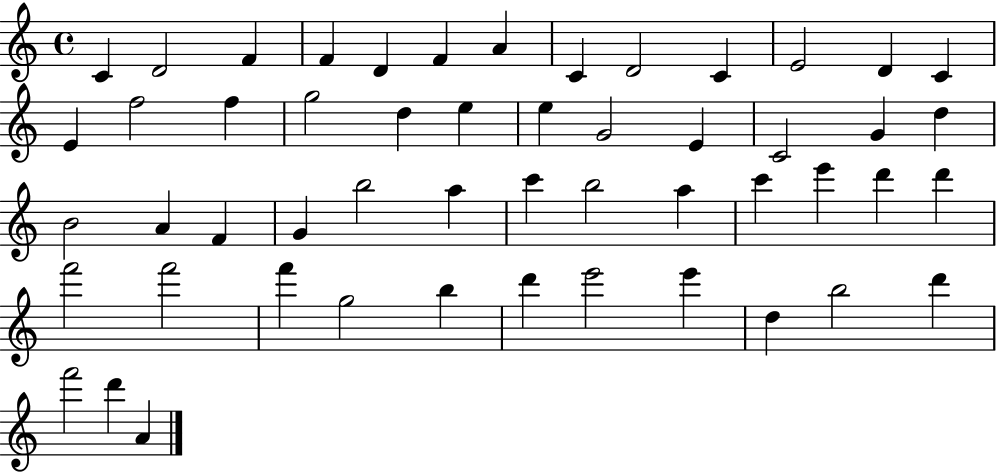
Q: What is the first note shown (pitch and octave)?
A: C4